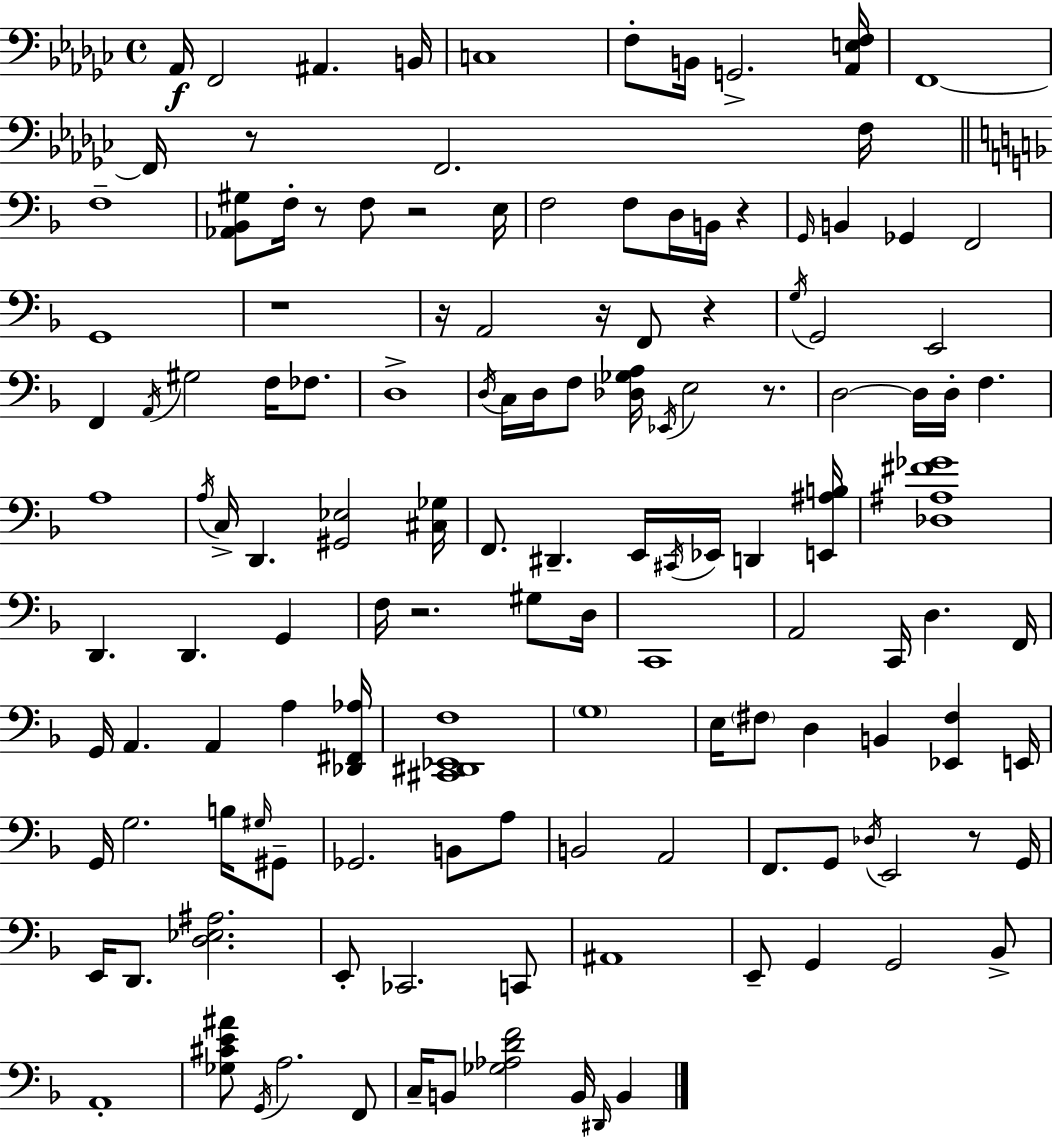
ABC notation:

X:1
T:
M:C
L:1/8
K:Ebm clef=bass
!f!A,,/2 F,,4 ^A,,3 =B,,/2 | =C,8 | .F, =B,,/2 !accent!=G,,6 [A,,=E,F,]/2 | F,,8- |
F,,/2 z F,,6 F,/2 ||
K:F clef=bass
!tenuto!F,8 | [_A,,B,,^G,] .F,/2 z F, z4 E,/2 | F,4 F, D,/2 =B,,/2 z2 | {G,,/2} =B,,2 _G,,2 F,,4 |
G,,8 | z8 | z/2 A,,4 z/2 F,, z2 | {/G,/2} G,,4 E,,4 |
F,,2 {/A,,/2} ^G,4 F,/2 _F,3/2 | !accent!D,8 | {/D,/2} C,/2 D,/2 F, [_D,_G,A,]/2 {/_E,,/2} =E,4 z3/2 | D,4- D,/2 .D,/2 F,3 |
A,8 | {/A,/2} !accent!C,/2 D,,3 [^G,,_E,]4 [^C,_G,]/2 | F,,3/2 !tenuto!^D,,3 E,,/2 {/^C,,/2} _E,,/2 =D,,2 [=E,,^A,=B,]/2 | [_D,^A,^F_G]8 |
D,,3 D,,3 G,,2 | F,/2 z6 ^G, D,/2 | C,,8 | A,,4 C,,/2 D,3 F,,/2 |
G,,/2 A,,3 A,,2 A,2 [_D,,^F,,_A,]/2 | [^C,,^D,,_E,,F,]8 | G,8 | E,/2 ^F, D,2 =B,,2 [_E,,^F,]2 =E,,/2 |
G,,/2 G,6 =B,/2 {^G,/2} !tenuto!^G,, | _G,,6 =B,, A, | =B,,4 A,,4 | F,,3/2 G,, {/_D,/2} E,,4 z G,,/2 |
E,,/2 D,,3/2 [D,_E,^A,]6 | .E,, _C,,6 =C,, | ^A,,8 | !tenuto!E,, G,,2 G,,4 !accent!B,, |
.A,,8 | [_G,^CE^A] {/=G,,/2} =A,6 F,, | !tenuto!C,/2 =B,, [_G,_A,DF]4 =B,,/2 {^D,,/2} =B,,2 |]